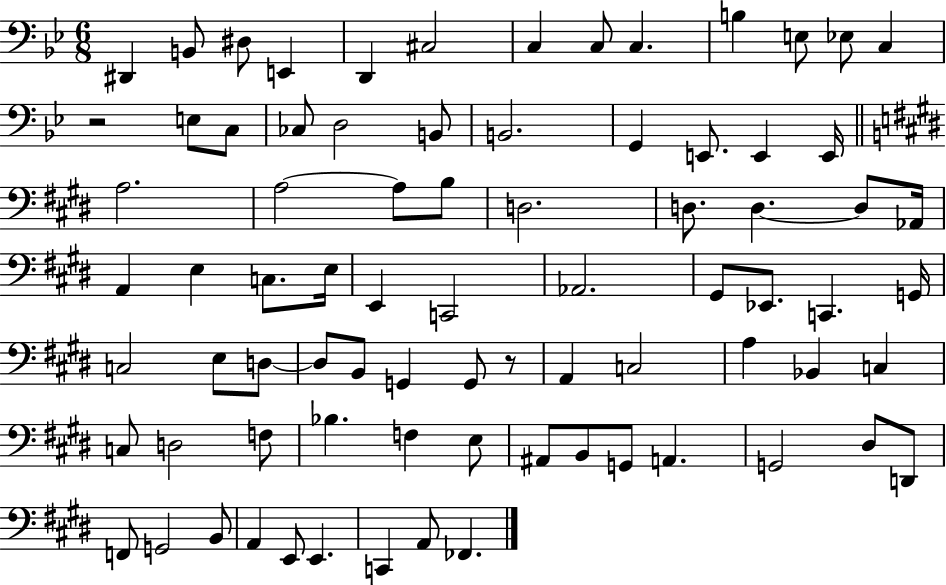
{
  \clef bass
  \numericTimeSignature
  \time 6/8
  \key bes \major
  dis,4 b,8 dis8 e,4 | d,4 cis2 | c4 c8 c4. | b4 e8 ees8 c4 | \break r2 e8 c8 | ces8 d2 b,8 | b,2. | g,4 e,8. e,4 e,16 | \break \bar "||" \break \key e \major a2. | a2~ a8 b8 | d2. | d8. d4.~ d8 aes,16 | \break a,4 e4 c8. e16 | e,4 c,2 | aes,2. | gis,8 ees,8. c,4. g,16 | \break c2 e8 d8~ | d8 b,8 g,4 g,8 r8 | a,4 c2 | a4 bes,4 c4 | \break c8 d2 f8 | bes4. f4 e8 | ais,8 b,8 g,8 a,4. | g,2 dis8 d,8 | \break f,8 g,2 b,8 | a,4 e,8 e,4. | c,4 a,8 fes,4. | \bar "|."
}